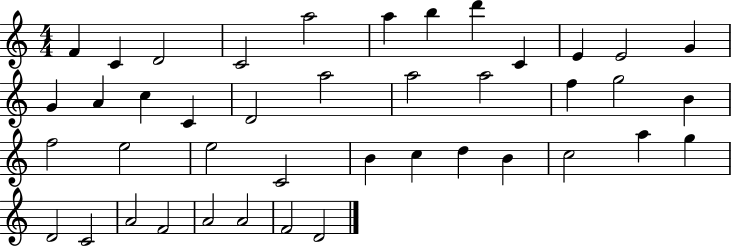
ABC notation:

X:1
T:
M:4/4
L:1/8
K:C
F2 C2 D4 | C4 a4 | a2 b2 d'2 C2 | E2 E4 G2 |
G2 A2 c2 C2 | D4 a4 | a4 a4 | f2 g4 B2 |
f4 e4 | e4 C4 | B2 c2 d2 B2 | c4 a2 g2 |
D4 C4 | A4 F4 | A4 A4 | F4 D4 |]